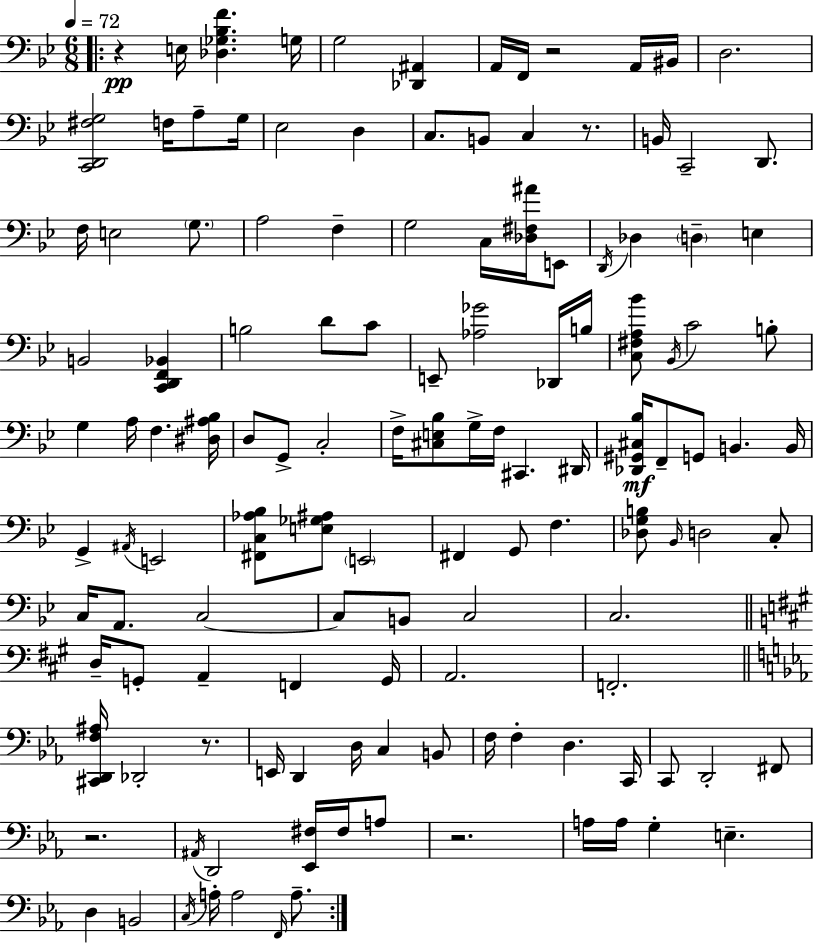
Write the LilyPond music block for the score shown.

{
  \clef bass
  \numericTimeSignature
  \time 6/8
  \key bes \major
  \tempo 4 = 72
  \repeat volta 2 { \bar ".|:" r4\pp e16 <des ges bes f'>4. g16 | g2 <des, ais,>4 | a,16 f,16 r2 a,16 bis,16 | d2. | \break <c, d, fis g>2 f16 a8-- g16 | ees2 d4 | c8. b,8 c4 r8. | b,16 c,2-- d,8. | \break f16 e2 \parenthesize g8. | a2 f4-- | g2 c16 <des fis ais'>16 e,8 | \acciaccatura { d,16 } des4 \parenthesize d4-- e4 | \break b,2 <c, d, f, bes,>4 | b2 d'8 c'8 | e,8-- <aes ges'>2 des,16 b16 | <c fis a bes'>8 \acciaccatura { bes,16 } c'2 b8-. | \break g4 a16 f4. <dis ais bes>16 | d8 g,8-> c2-. | f16-> <cis e bes>8 g16-> f16 cis,4. dis,16 | <des, gis, cis bes>16\mf f,8-- g,8 b,4. b,16 | \break g,4-> \acciaccatura { ais,16 } e,2 | <fis, c aes bes>8 <e ges ais>8 \parenthesize e,2 | fis,4 g,8 f4. | <des g b>8 \grace { bes,16 } d2 c8-. | \break c16 a,8. c2~ | c8 b,8 c2 | c2. | \bar "||" \break \key a \major d16-- g,8-. a,4-- f,4 g,16 | a,2. | f,2.-. | \bar "||" \break \key c \minor <cis, d, f ais>16 des,2-. r8. | e,16 d,4 d16 c4 b,8 | f16 f4-. d4. c,16 | c,8 d,2-. fis,8 | \break r2. | \acciaccatura { ais,16 } d,2 <ees, fis>16 fis16 a8 | r2. | a16 a16 g4-. e4.-- | \break d4 b,2 | \acciaccatura { c16 } a16-. a2 \grace { f,16 } a8.-- | }
}